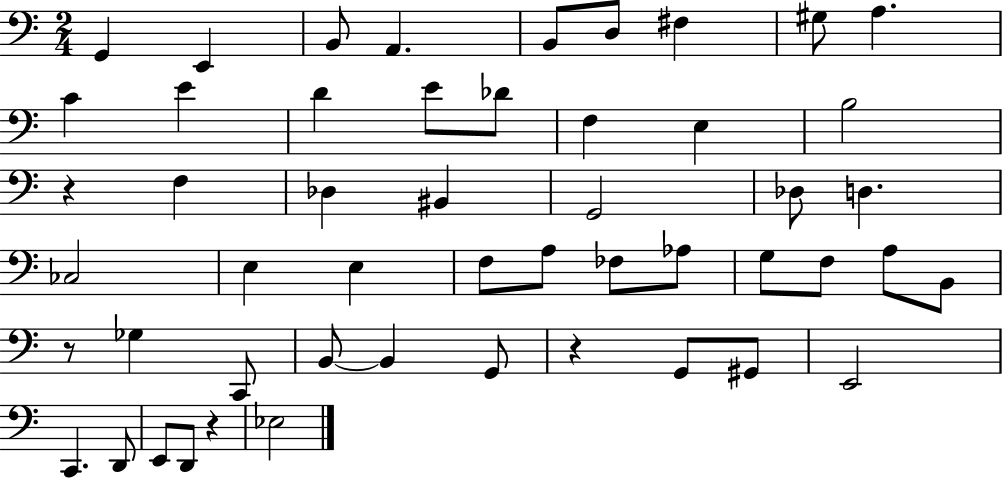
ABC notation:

X:1
T:
M:2/4
L:1/8
K:C clef=bass
G,,2 E,,2 | B,, A,,3 | B,, D, ^F,2 | ^G, A,3 |
C2 E2 | D2 E _D | F,2 E,2 | B,4 |
z2 F,2 | _D,2 ^B,,2 | G,,4 | _D, =D,3 |
_C,4 | E,2 E,2 | F, A, _F, _A, | G, F, A, B,, |
z _G,2 C,, | B,,- B,,2 G,, | z2 G,, ^G,, | E,,4 |
C,,3 D,, | E,, D,, z2 | _E,4 |]